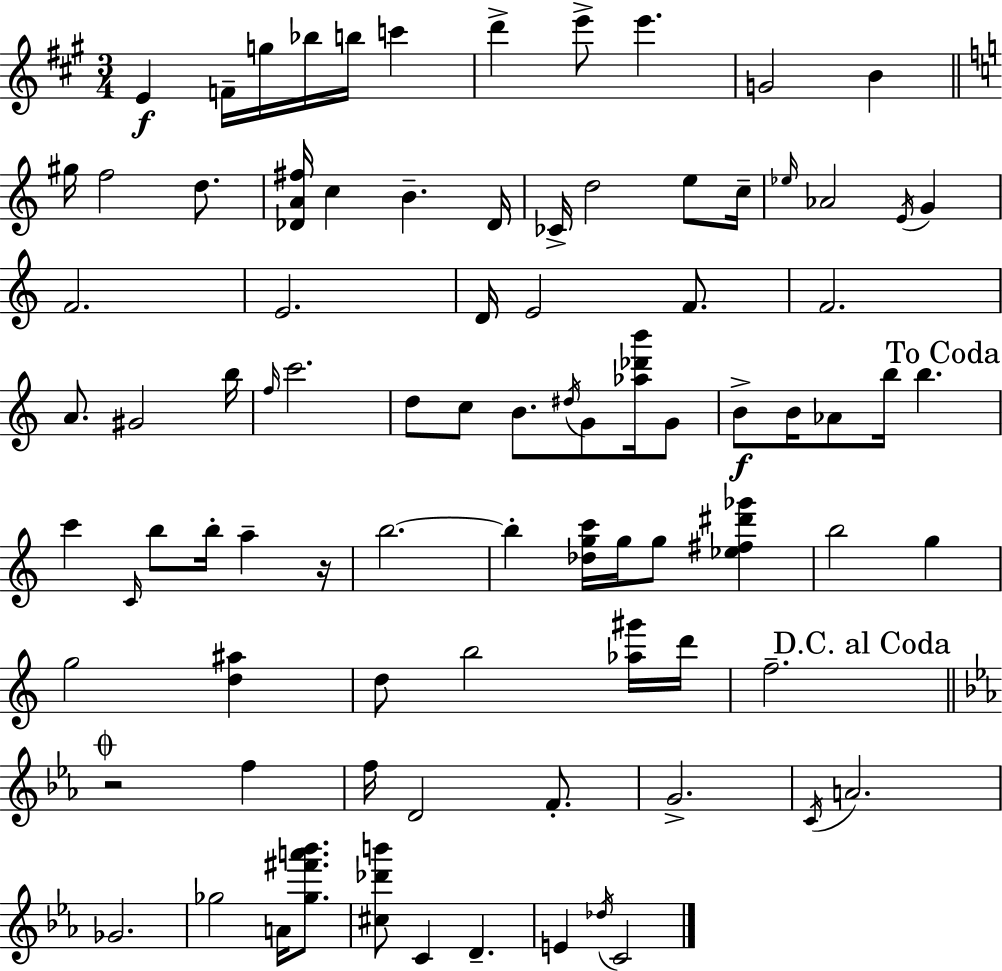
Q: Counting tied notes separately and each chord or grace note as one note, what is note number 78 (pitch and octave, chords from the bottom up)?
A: Gb5